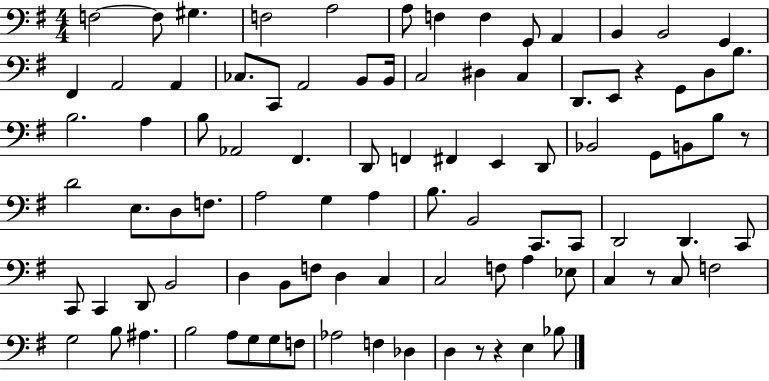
F3/h F3/e G#3/q. F3/h A3/h A3/e F3/q F3/q G2/e A2/q B2/q B2/h G2/q F#2/q A2/h A2/q Cb3/e. C2/e A2/h B2/e B2/s C3/h D#3/q C3/q D2/e. E2/e R/q G2/e D3/e B3/e. B3/h. A3/q B3/e Ab2/h F#2/q. D2/e F2/q F#2/q E2/q D2/e Bb2/h G2/e B2/e B3/e R/e D4/h E3/e. D3/e F3/e. A3/h G3/q A3/q B3/e. B2/h C2/e. C2/e D2/h D2/q. C2/e C2/e C2/q D2/e B2/h D3/q B2/e F3/e D3/q C3/q C3/h F3/e A3/q Eb3/e C3/q R/e C3/e F3/h G3/h B3/e A#3/q. B3/h A3/e G3/e G3/e F3/e Ab3/h F3/q Db3/q D3/q R/e R/q E3/q Bb3/e